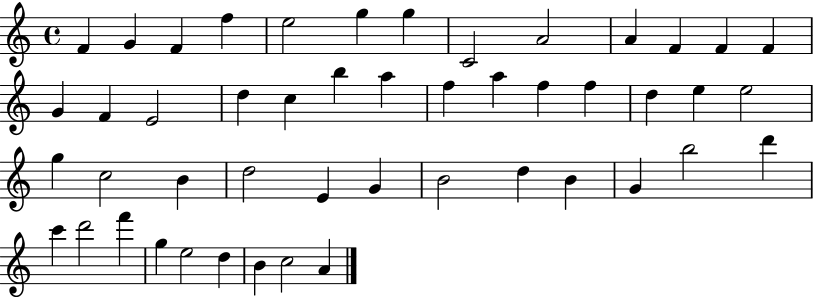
F4/q G4/q F4/q F5/q E5/h G5/q G5/q C4/h A4/h A4/q F4/q F4/q F4/q G4/q F4/q E4/h D5/q C5/q B5/q A5/q F5/q A5/q F5/q F5/q D5/q E5/q E5/h G5/q C5/h B4/q D5/h E4/q G4/q B4/h D5/q B4/q G4/q B5/h D6/q C6/q D6/h F6/q G5/q E5/h D5/q B4/q C5/h A4/q